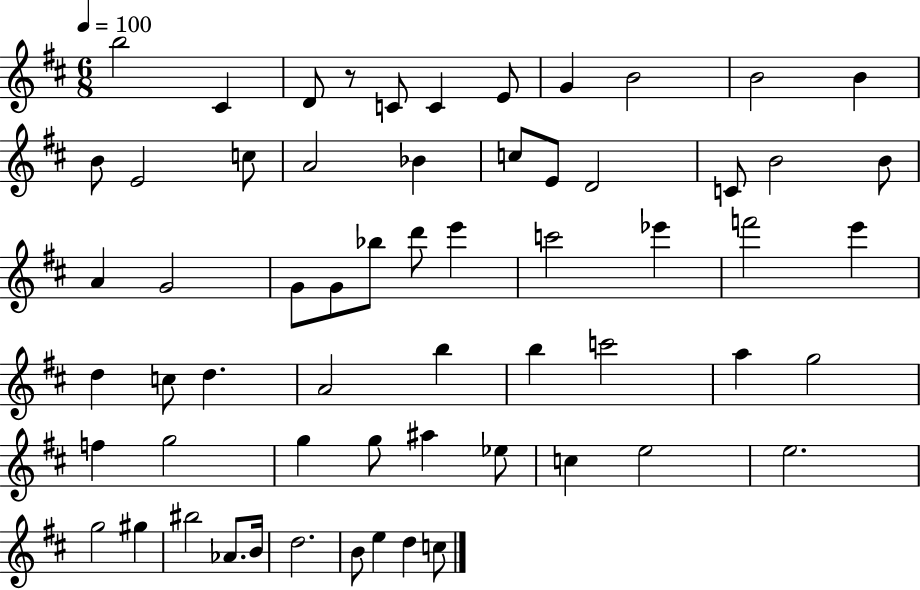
{
  \clef treble
  \numericTimeSignature
  \time 6/8
  \key d \major
  \tempo 4 = 100
  b''2 cis'4 | d'8 r8 c'8 c'4 e'8 | g'4 b'2 | b'2 b'4 | \break b'8 e'2 c''8 | a'2 bes'4 | c''8 e'8 d'2 | c'8 b'2 b'8 | \break a'4 g'2 | g'8 g'8 bes''8 d'''8 e'''4 | c'''2 ees'''4 | f'''2 e'''4 | \break d''4 c''8 d''4. | a'2 b''4 | b''4 c'''2 | a''4 g''2 | \break f''4 g''2 | g''4 g''8 ais''4 ees''8 | c''4 e''2 | e''2. | \break g''2 gis''4 | bis''2 aes'8. b'16 | d''2. | b'8 e''4 d''4 c''8 | \break \bar "|."
}